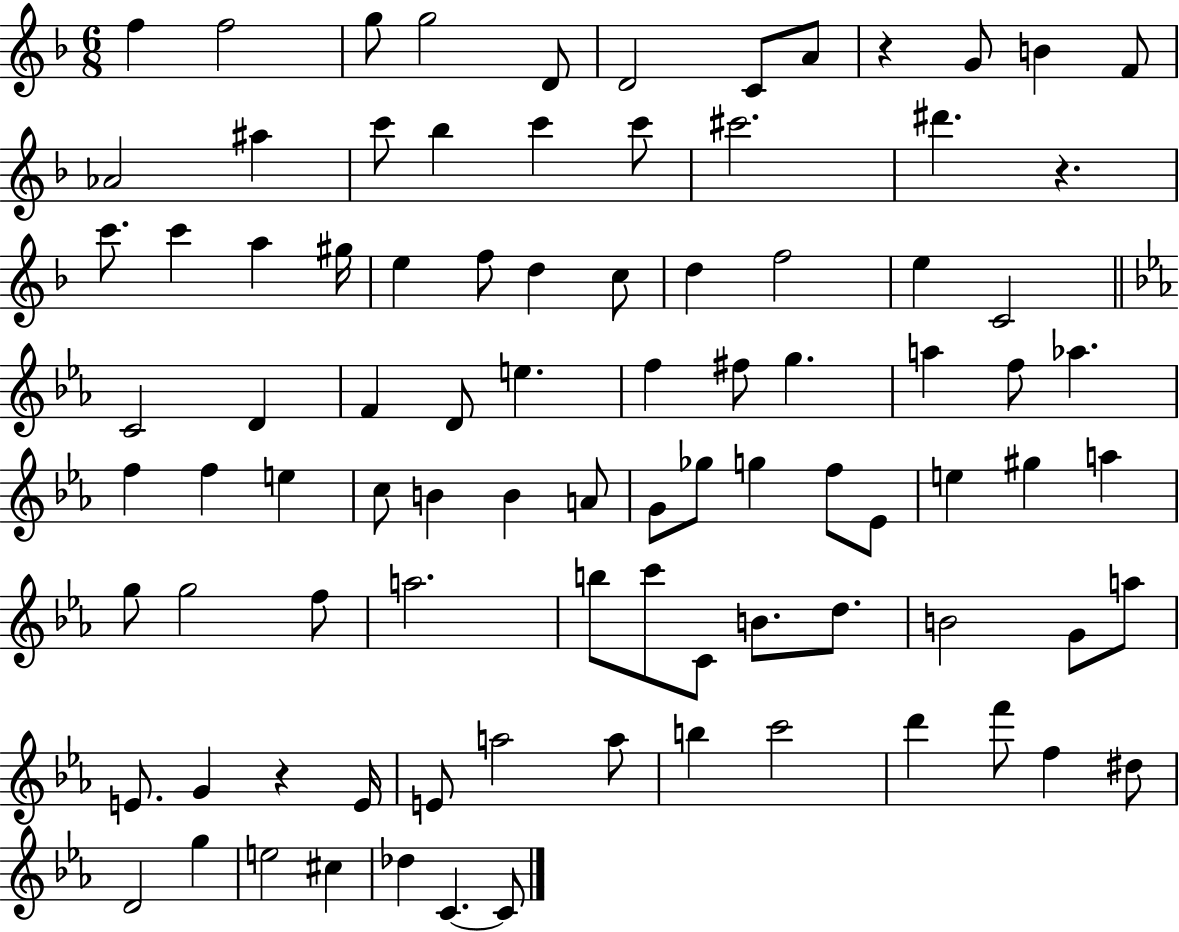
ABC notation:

X:1
T:
M:6/8
L:1/8
K:F
f2 f4 | g g4 D | D4 C A | z2 G =B2 F |
_A4 ^a2 | c' b2 c'2 c' | ^c'6 | ^d'3 z3 |
c'3/2 c'2 a2 ^g/2 | e2 f d2 c | d2 f4 | e2 C4 ||
K:Eb
C4 D2 | F2 D =e3 | f2 ^f g3 | =a2 f _a3 |
f2 f2 =e2 | c =B2 =B2 =A | G _g =g2 f E | =e2 ^g2 =a2 |
g g4 f | =a6 | =b c' C =B3/2 d3/2 | =B4 G =a |
=E3/2 G2 z2 =E/2 | =E =a4 =a | =b2 c'4 | d'2 f' f2 ^d |
D4 g2 | =e4 ^c2 | _d2 C3- C |]